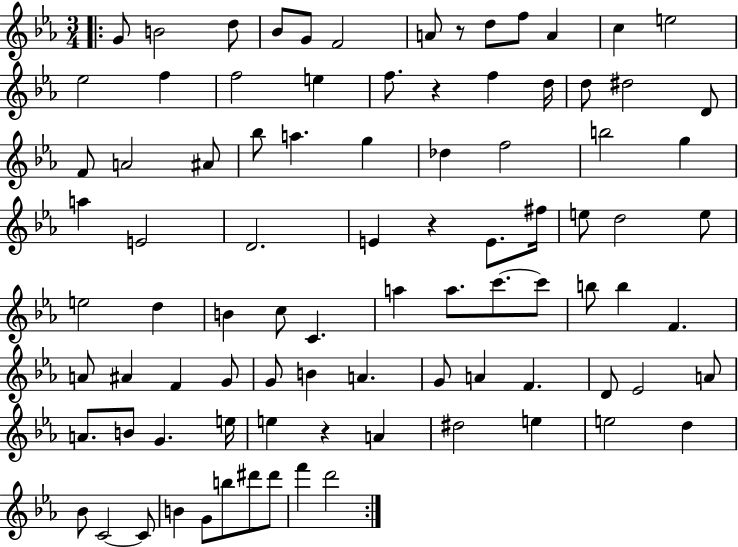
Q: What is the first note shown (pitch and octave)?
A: G4